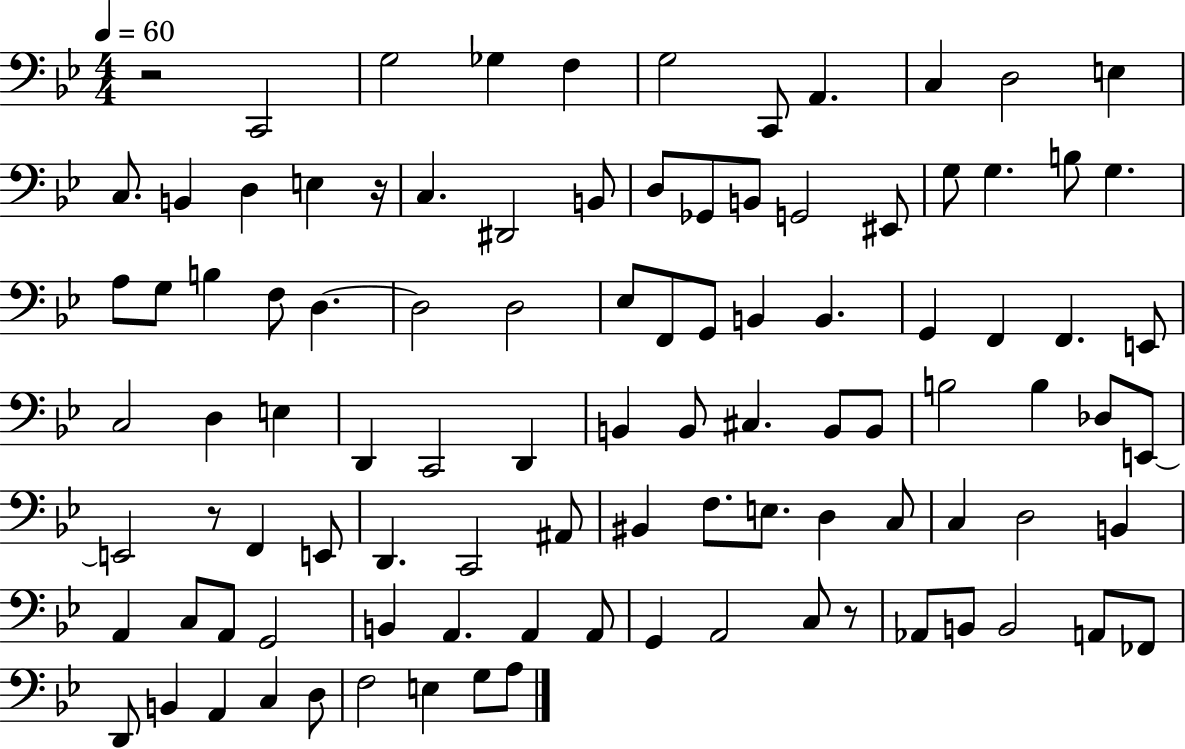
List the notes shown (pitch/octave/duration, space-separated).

R/h C2/h G3/h Gb3/q F3/q G3/h C2/e A2/q. C3/q D3/h E3/q C3/e. B2/q D3/q E3/q R/s C3/q. D#2/h B2/e D3/e Gb2/e B2/e G2/h E#2/e G3/e G3/q. B3/e G3/q. A3/e G3/e B3/q F3/e D3/q. D3/h D3/h Eb3/e F2/e G2/e B2/q B2/q. G2/q F2/q F2/q. E2/e C3/h D3/q E3/q D2/q C2/h D2/q B2/q B2/e C#3/q. B2/e B2/e B3/h B3/q Db3/e E2/e E2/h R/e F2/q E2/e D2/q. C2/h A#2/e B#2/q F3/e. E3/e. D3/q C3/e C3/q D3/h B2/q A2/q C3/e A2/e G2/h B2/q A2/q. A2/q A2/e G2/q A2/h C3/e R/e Ab2/e B2/e B2/h A2/e Fb2/e D2/e B2/q A2/q C3/q D3/e F3/h E3/q G3/e A3/e